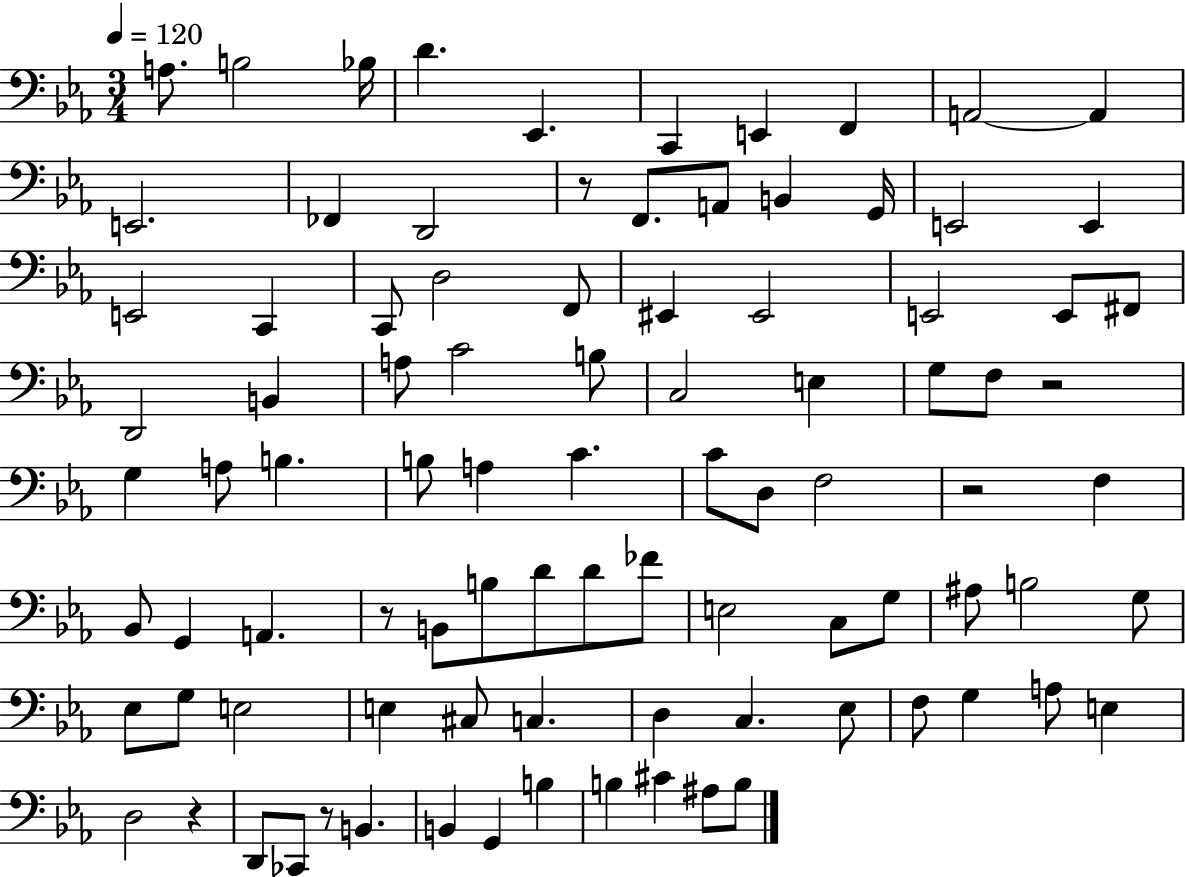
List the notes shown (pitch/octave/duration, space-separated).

A3/e. B3/h Bb3/s D4/q. Eb2/q. C2/q E2/q F2/q A2/h A2/q E2/h. Fb2/q D2/h R/e F2/e. A2/e B2/q G2/s E2/h E2/q E2/h C2/q C2/e D3/h F2/e E#2/q E#2/h E2/h E2/e F#2/e D2/h B2/q A3/e C4/h B3/e C3/h E3/q G3/e F3/e R/h G3/q A3/e B3/q. B3/e A3/q C4/q. C4/e D3/e F3/h R/h F3/q Bb2/e G2/q A2/q. R/e B2/e B3/e D4/e D4/e Fb4/e E3/h C3/e G3/e A#3/e B3/h G3/e Eb3/e G3/e E3/h E3/q C#3/e C3/q. D3/q C3/q. Eb3/e F3/e G3/q A3/e E3/q D3/h R/q D2/e Cb2/e R/e B2/q. B2/q G2/q B3/q B3/q C#4/q A#3/e B3/e